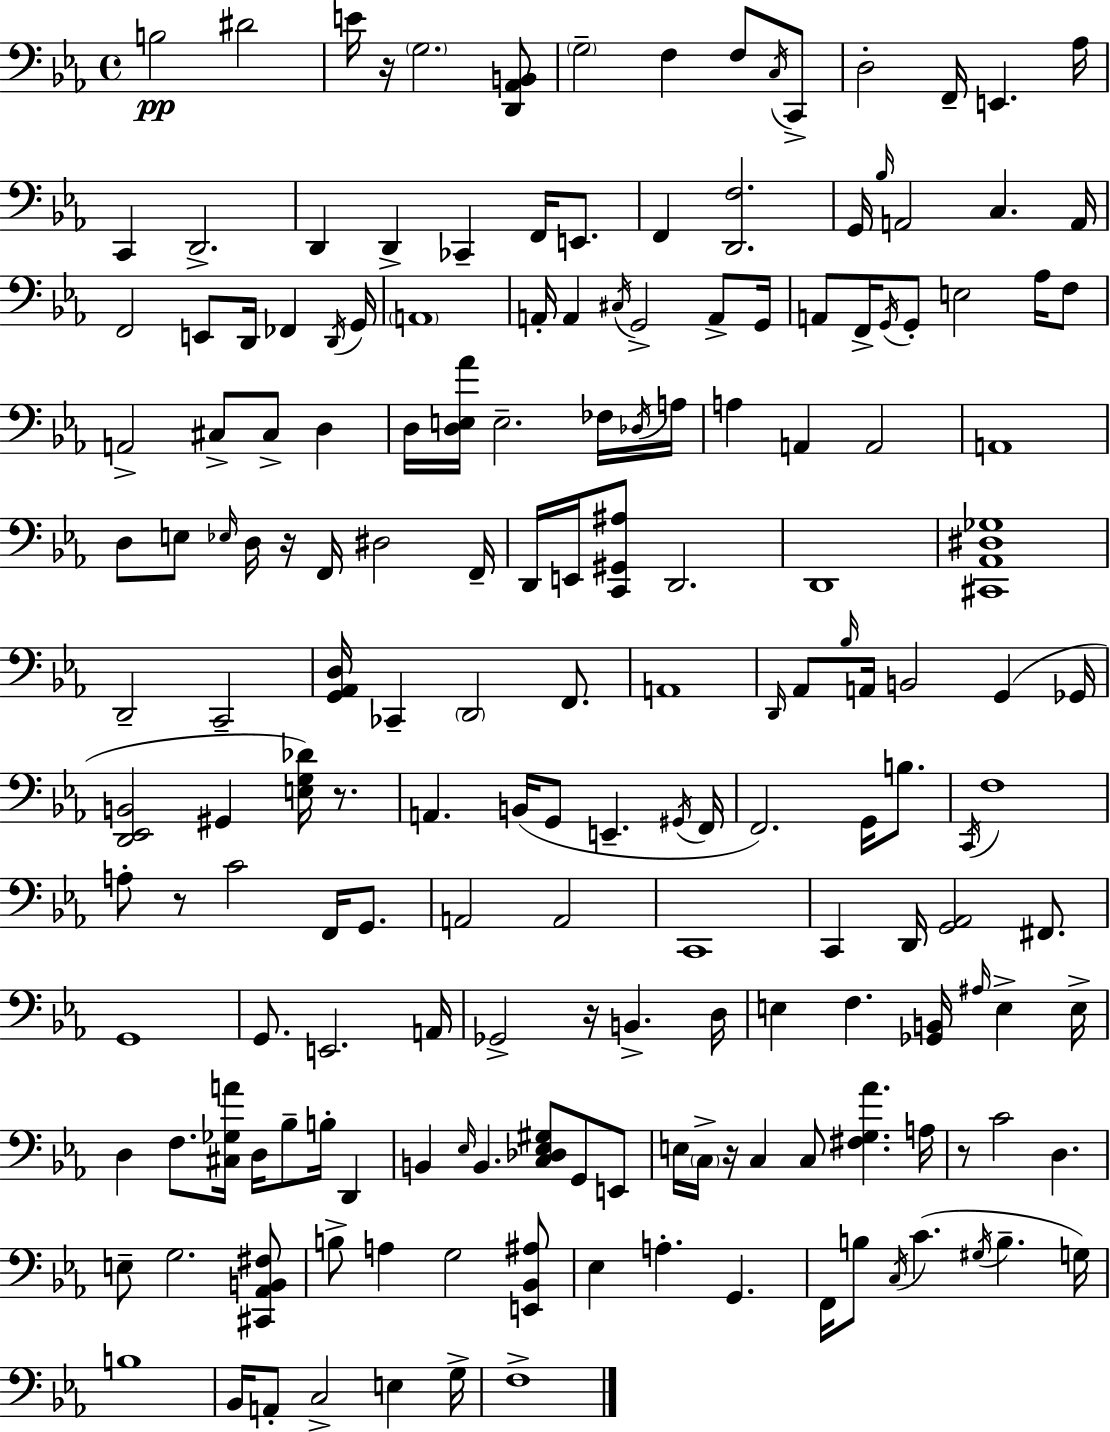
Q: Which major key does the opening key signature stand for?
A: Eb major